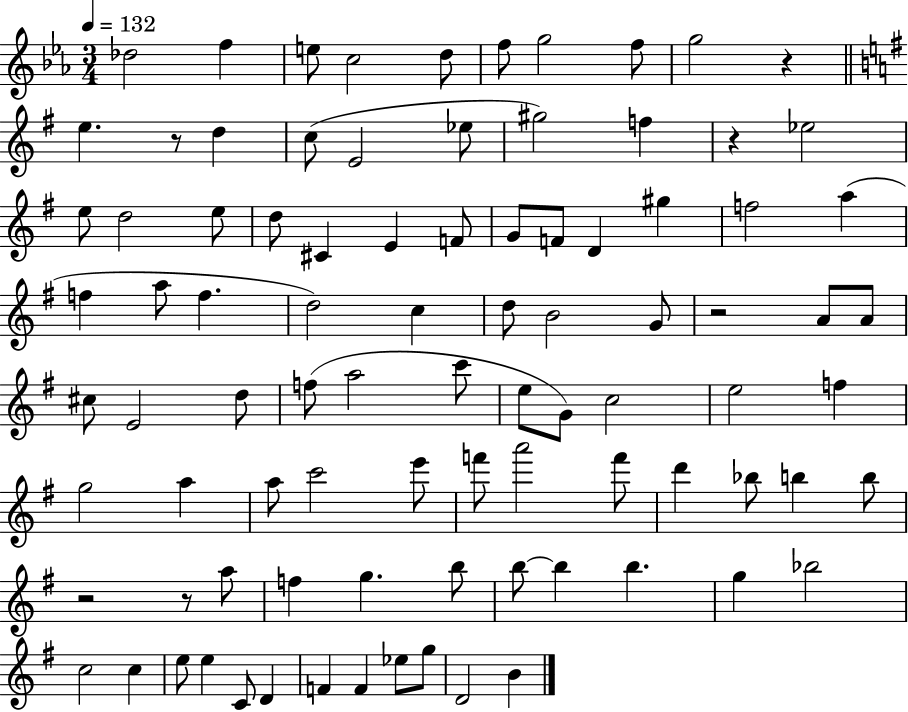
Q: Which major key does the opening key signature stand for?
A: Eb major